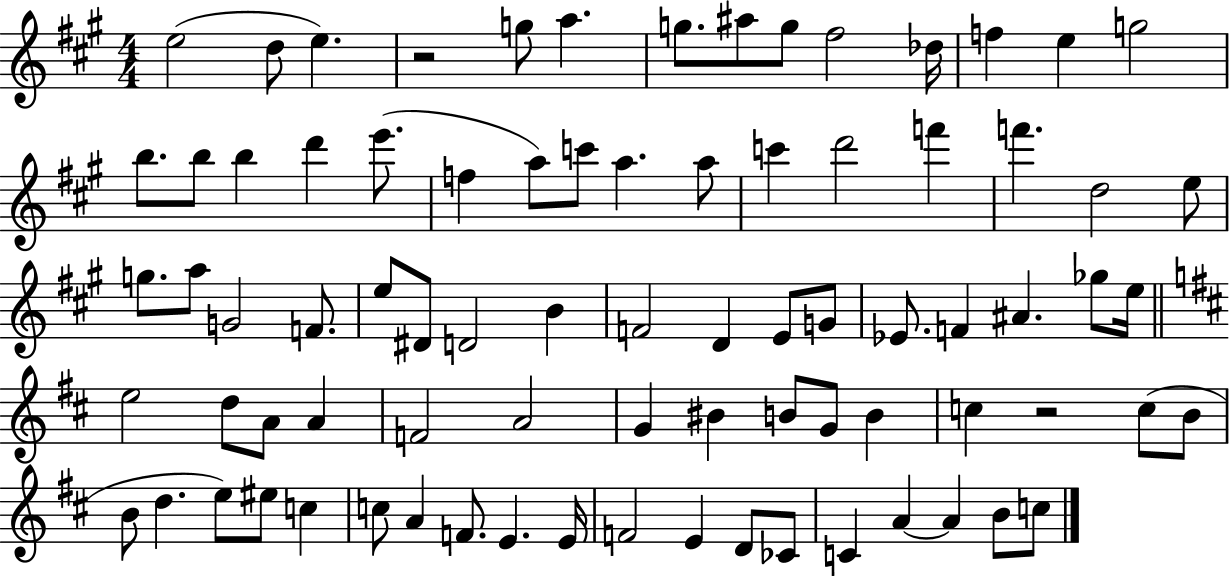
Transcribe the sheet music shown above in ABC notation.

X:1
T:
M:4/4
L:1/8
K:A
(e4 d e3) | z4 =g a3 | =g3/2 ^a =g f4 _d/2 | =f2 e2 =g4 |
b3/2 b b2 d'2 (e'3/2 | =f2 a) =c' a3 a | =c'2 d'4 =f'2 | =f'3 d4 e |
=g3/2 a =G4 =F3/2 | e ^D =D4 B2 | =F4 D2 E =G | _E3/2 =F2 ^A3 _g =e/2 ||
K:D
e4 d A A2 | =F4 A4 | G2 ^B2 =B G =B2 | =c2 z4 (=c B |
B d3 e) ^e =c2 | =c A2 =F3/2 E3 E/2 | =F4 E2 D _C | =C2 A2- A2 B =c |]